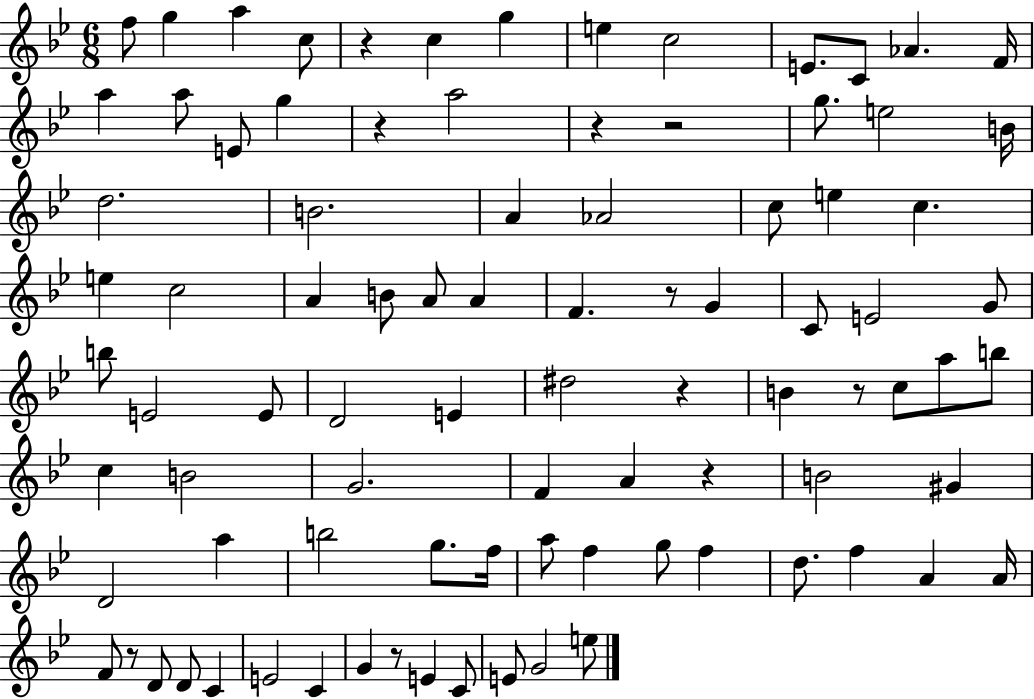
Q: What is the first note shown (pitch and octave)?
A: F5